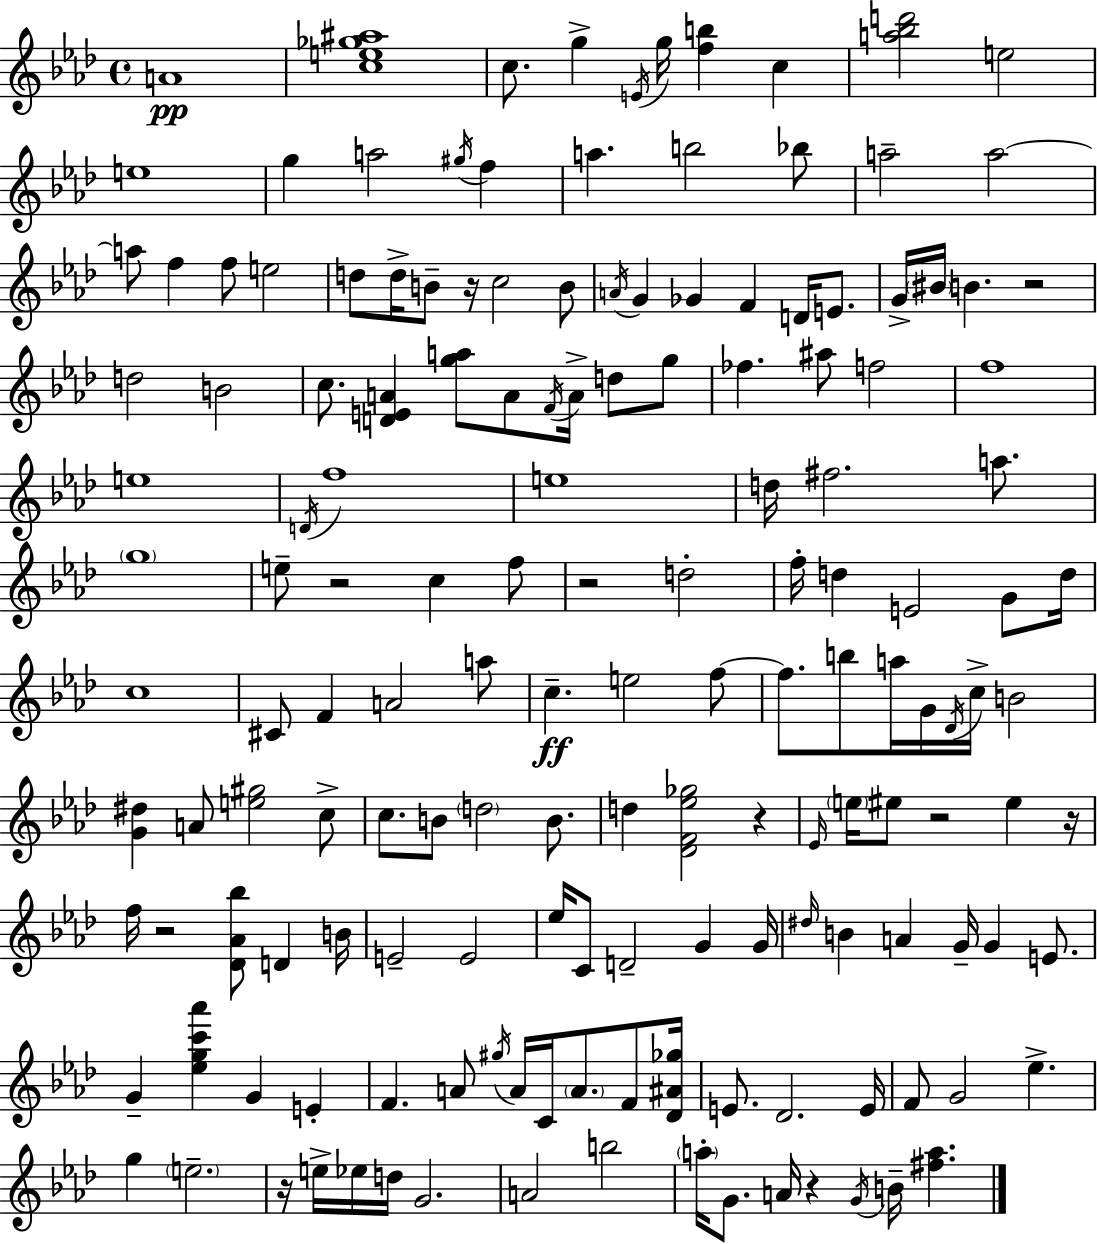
{
  \clef treble
  \time 4/4
  \defaultTimeSignature
  \key f \minor
  a'1\pp | <c'' e'' ges'' ais''>1 | c''8. g''4-> \acciaccatura { e'16 } g''16 <f'' b''>4 c''4 | <a'' bes'' d'''>2 e''2 | \break e''1 | g''4 a''2 \acciaccatura { gis''16 } f''4 | a''4. b''2 bes''8 | a''2-- a''2~ | \break a''8 f''4 f''8 e''2 | d''8 d''16-> b'8-- r16 c''2 b'8 | \acciaccatura { a'16 } g'4 ges'4 f'4 d'16 e'8. | g'16-> \parenthesize bis'16 b'4. r2 | \break d''2 b'2 | c''8. <d' e' a'>4 <g'' a''>8 a'8 \acciaccatura { f'16 } a'16-> d''8 g''8 | fes''4. ais''8 f''2 | f''1 | \break e''1 | \acciaccatura { d'16 } f''1 | e''1 | d''16 fis''2. a''8. | \break \parenthesize g''1 | e''8-- r2 c''4 f''8 | r2 d''2-. | f''16-. d''4 e'2 g'8 d''16 | \break c''1 | cis'8 f'4 a'2 a''8 | c''4.--\ff e''2 f''8~ | f''8. b''8 a''16 g'16 \acciaccatura { des'16 } c''16-> b'2 | \break <g' dis''>4 a'8 <e'' gis''>2 c''8-> | c''8. b'8 \parenthesize d''2 b'8. | d''4 <des' f' ees'' ges''>2 r4 | \grace { ees'16 } \parenthesize e''16 eis''8 r2 eis''4 r16 | \break f''16 r2 <des' aes' bes''>8 d'4 b'16 | e'2-- e'2 | ees''16 c'8 d'2-- g'4 g'16 | \grace { dis''16 } b'4 a'4 g'16-- g'4 e'8. | \break g'4-- <ees'' g'' c''' aes'''>4 g'4 e'4-. | f'4. a'8 \acciaccatura { gis''16 } a'16 c'16 \parenthesize a'8. f'8 <des' ais' ges''>16 | e'8. des'2. e'16 | f'8 g'2 ees''4.-> | \break g''4 \parenthesize e''2.-- | r16 e''16-> ees''16 d''16 g'2. | a'2 b''2 | \parenthesize a''16-. g'8. a'16 r4 \acciaccatura { g'16 } b'16-- <fis'' a''>4. | \break \bar "|."
}